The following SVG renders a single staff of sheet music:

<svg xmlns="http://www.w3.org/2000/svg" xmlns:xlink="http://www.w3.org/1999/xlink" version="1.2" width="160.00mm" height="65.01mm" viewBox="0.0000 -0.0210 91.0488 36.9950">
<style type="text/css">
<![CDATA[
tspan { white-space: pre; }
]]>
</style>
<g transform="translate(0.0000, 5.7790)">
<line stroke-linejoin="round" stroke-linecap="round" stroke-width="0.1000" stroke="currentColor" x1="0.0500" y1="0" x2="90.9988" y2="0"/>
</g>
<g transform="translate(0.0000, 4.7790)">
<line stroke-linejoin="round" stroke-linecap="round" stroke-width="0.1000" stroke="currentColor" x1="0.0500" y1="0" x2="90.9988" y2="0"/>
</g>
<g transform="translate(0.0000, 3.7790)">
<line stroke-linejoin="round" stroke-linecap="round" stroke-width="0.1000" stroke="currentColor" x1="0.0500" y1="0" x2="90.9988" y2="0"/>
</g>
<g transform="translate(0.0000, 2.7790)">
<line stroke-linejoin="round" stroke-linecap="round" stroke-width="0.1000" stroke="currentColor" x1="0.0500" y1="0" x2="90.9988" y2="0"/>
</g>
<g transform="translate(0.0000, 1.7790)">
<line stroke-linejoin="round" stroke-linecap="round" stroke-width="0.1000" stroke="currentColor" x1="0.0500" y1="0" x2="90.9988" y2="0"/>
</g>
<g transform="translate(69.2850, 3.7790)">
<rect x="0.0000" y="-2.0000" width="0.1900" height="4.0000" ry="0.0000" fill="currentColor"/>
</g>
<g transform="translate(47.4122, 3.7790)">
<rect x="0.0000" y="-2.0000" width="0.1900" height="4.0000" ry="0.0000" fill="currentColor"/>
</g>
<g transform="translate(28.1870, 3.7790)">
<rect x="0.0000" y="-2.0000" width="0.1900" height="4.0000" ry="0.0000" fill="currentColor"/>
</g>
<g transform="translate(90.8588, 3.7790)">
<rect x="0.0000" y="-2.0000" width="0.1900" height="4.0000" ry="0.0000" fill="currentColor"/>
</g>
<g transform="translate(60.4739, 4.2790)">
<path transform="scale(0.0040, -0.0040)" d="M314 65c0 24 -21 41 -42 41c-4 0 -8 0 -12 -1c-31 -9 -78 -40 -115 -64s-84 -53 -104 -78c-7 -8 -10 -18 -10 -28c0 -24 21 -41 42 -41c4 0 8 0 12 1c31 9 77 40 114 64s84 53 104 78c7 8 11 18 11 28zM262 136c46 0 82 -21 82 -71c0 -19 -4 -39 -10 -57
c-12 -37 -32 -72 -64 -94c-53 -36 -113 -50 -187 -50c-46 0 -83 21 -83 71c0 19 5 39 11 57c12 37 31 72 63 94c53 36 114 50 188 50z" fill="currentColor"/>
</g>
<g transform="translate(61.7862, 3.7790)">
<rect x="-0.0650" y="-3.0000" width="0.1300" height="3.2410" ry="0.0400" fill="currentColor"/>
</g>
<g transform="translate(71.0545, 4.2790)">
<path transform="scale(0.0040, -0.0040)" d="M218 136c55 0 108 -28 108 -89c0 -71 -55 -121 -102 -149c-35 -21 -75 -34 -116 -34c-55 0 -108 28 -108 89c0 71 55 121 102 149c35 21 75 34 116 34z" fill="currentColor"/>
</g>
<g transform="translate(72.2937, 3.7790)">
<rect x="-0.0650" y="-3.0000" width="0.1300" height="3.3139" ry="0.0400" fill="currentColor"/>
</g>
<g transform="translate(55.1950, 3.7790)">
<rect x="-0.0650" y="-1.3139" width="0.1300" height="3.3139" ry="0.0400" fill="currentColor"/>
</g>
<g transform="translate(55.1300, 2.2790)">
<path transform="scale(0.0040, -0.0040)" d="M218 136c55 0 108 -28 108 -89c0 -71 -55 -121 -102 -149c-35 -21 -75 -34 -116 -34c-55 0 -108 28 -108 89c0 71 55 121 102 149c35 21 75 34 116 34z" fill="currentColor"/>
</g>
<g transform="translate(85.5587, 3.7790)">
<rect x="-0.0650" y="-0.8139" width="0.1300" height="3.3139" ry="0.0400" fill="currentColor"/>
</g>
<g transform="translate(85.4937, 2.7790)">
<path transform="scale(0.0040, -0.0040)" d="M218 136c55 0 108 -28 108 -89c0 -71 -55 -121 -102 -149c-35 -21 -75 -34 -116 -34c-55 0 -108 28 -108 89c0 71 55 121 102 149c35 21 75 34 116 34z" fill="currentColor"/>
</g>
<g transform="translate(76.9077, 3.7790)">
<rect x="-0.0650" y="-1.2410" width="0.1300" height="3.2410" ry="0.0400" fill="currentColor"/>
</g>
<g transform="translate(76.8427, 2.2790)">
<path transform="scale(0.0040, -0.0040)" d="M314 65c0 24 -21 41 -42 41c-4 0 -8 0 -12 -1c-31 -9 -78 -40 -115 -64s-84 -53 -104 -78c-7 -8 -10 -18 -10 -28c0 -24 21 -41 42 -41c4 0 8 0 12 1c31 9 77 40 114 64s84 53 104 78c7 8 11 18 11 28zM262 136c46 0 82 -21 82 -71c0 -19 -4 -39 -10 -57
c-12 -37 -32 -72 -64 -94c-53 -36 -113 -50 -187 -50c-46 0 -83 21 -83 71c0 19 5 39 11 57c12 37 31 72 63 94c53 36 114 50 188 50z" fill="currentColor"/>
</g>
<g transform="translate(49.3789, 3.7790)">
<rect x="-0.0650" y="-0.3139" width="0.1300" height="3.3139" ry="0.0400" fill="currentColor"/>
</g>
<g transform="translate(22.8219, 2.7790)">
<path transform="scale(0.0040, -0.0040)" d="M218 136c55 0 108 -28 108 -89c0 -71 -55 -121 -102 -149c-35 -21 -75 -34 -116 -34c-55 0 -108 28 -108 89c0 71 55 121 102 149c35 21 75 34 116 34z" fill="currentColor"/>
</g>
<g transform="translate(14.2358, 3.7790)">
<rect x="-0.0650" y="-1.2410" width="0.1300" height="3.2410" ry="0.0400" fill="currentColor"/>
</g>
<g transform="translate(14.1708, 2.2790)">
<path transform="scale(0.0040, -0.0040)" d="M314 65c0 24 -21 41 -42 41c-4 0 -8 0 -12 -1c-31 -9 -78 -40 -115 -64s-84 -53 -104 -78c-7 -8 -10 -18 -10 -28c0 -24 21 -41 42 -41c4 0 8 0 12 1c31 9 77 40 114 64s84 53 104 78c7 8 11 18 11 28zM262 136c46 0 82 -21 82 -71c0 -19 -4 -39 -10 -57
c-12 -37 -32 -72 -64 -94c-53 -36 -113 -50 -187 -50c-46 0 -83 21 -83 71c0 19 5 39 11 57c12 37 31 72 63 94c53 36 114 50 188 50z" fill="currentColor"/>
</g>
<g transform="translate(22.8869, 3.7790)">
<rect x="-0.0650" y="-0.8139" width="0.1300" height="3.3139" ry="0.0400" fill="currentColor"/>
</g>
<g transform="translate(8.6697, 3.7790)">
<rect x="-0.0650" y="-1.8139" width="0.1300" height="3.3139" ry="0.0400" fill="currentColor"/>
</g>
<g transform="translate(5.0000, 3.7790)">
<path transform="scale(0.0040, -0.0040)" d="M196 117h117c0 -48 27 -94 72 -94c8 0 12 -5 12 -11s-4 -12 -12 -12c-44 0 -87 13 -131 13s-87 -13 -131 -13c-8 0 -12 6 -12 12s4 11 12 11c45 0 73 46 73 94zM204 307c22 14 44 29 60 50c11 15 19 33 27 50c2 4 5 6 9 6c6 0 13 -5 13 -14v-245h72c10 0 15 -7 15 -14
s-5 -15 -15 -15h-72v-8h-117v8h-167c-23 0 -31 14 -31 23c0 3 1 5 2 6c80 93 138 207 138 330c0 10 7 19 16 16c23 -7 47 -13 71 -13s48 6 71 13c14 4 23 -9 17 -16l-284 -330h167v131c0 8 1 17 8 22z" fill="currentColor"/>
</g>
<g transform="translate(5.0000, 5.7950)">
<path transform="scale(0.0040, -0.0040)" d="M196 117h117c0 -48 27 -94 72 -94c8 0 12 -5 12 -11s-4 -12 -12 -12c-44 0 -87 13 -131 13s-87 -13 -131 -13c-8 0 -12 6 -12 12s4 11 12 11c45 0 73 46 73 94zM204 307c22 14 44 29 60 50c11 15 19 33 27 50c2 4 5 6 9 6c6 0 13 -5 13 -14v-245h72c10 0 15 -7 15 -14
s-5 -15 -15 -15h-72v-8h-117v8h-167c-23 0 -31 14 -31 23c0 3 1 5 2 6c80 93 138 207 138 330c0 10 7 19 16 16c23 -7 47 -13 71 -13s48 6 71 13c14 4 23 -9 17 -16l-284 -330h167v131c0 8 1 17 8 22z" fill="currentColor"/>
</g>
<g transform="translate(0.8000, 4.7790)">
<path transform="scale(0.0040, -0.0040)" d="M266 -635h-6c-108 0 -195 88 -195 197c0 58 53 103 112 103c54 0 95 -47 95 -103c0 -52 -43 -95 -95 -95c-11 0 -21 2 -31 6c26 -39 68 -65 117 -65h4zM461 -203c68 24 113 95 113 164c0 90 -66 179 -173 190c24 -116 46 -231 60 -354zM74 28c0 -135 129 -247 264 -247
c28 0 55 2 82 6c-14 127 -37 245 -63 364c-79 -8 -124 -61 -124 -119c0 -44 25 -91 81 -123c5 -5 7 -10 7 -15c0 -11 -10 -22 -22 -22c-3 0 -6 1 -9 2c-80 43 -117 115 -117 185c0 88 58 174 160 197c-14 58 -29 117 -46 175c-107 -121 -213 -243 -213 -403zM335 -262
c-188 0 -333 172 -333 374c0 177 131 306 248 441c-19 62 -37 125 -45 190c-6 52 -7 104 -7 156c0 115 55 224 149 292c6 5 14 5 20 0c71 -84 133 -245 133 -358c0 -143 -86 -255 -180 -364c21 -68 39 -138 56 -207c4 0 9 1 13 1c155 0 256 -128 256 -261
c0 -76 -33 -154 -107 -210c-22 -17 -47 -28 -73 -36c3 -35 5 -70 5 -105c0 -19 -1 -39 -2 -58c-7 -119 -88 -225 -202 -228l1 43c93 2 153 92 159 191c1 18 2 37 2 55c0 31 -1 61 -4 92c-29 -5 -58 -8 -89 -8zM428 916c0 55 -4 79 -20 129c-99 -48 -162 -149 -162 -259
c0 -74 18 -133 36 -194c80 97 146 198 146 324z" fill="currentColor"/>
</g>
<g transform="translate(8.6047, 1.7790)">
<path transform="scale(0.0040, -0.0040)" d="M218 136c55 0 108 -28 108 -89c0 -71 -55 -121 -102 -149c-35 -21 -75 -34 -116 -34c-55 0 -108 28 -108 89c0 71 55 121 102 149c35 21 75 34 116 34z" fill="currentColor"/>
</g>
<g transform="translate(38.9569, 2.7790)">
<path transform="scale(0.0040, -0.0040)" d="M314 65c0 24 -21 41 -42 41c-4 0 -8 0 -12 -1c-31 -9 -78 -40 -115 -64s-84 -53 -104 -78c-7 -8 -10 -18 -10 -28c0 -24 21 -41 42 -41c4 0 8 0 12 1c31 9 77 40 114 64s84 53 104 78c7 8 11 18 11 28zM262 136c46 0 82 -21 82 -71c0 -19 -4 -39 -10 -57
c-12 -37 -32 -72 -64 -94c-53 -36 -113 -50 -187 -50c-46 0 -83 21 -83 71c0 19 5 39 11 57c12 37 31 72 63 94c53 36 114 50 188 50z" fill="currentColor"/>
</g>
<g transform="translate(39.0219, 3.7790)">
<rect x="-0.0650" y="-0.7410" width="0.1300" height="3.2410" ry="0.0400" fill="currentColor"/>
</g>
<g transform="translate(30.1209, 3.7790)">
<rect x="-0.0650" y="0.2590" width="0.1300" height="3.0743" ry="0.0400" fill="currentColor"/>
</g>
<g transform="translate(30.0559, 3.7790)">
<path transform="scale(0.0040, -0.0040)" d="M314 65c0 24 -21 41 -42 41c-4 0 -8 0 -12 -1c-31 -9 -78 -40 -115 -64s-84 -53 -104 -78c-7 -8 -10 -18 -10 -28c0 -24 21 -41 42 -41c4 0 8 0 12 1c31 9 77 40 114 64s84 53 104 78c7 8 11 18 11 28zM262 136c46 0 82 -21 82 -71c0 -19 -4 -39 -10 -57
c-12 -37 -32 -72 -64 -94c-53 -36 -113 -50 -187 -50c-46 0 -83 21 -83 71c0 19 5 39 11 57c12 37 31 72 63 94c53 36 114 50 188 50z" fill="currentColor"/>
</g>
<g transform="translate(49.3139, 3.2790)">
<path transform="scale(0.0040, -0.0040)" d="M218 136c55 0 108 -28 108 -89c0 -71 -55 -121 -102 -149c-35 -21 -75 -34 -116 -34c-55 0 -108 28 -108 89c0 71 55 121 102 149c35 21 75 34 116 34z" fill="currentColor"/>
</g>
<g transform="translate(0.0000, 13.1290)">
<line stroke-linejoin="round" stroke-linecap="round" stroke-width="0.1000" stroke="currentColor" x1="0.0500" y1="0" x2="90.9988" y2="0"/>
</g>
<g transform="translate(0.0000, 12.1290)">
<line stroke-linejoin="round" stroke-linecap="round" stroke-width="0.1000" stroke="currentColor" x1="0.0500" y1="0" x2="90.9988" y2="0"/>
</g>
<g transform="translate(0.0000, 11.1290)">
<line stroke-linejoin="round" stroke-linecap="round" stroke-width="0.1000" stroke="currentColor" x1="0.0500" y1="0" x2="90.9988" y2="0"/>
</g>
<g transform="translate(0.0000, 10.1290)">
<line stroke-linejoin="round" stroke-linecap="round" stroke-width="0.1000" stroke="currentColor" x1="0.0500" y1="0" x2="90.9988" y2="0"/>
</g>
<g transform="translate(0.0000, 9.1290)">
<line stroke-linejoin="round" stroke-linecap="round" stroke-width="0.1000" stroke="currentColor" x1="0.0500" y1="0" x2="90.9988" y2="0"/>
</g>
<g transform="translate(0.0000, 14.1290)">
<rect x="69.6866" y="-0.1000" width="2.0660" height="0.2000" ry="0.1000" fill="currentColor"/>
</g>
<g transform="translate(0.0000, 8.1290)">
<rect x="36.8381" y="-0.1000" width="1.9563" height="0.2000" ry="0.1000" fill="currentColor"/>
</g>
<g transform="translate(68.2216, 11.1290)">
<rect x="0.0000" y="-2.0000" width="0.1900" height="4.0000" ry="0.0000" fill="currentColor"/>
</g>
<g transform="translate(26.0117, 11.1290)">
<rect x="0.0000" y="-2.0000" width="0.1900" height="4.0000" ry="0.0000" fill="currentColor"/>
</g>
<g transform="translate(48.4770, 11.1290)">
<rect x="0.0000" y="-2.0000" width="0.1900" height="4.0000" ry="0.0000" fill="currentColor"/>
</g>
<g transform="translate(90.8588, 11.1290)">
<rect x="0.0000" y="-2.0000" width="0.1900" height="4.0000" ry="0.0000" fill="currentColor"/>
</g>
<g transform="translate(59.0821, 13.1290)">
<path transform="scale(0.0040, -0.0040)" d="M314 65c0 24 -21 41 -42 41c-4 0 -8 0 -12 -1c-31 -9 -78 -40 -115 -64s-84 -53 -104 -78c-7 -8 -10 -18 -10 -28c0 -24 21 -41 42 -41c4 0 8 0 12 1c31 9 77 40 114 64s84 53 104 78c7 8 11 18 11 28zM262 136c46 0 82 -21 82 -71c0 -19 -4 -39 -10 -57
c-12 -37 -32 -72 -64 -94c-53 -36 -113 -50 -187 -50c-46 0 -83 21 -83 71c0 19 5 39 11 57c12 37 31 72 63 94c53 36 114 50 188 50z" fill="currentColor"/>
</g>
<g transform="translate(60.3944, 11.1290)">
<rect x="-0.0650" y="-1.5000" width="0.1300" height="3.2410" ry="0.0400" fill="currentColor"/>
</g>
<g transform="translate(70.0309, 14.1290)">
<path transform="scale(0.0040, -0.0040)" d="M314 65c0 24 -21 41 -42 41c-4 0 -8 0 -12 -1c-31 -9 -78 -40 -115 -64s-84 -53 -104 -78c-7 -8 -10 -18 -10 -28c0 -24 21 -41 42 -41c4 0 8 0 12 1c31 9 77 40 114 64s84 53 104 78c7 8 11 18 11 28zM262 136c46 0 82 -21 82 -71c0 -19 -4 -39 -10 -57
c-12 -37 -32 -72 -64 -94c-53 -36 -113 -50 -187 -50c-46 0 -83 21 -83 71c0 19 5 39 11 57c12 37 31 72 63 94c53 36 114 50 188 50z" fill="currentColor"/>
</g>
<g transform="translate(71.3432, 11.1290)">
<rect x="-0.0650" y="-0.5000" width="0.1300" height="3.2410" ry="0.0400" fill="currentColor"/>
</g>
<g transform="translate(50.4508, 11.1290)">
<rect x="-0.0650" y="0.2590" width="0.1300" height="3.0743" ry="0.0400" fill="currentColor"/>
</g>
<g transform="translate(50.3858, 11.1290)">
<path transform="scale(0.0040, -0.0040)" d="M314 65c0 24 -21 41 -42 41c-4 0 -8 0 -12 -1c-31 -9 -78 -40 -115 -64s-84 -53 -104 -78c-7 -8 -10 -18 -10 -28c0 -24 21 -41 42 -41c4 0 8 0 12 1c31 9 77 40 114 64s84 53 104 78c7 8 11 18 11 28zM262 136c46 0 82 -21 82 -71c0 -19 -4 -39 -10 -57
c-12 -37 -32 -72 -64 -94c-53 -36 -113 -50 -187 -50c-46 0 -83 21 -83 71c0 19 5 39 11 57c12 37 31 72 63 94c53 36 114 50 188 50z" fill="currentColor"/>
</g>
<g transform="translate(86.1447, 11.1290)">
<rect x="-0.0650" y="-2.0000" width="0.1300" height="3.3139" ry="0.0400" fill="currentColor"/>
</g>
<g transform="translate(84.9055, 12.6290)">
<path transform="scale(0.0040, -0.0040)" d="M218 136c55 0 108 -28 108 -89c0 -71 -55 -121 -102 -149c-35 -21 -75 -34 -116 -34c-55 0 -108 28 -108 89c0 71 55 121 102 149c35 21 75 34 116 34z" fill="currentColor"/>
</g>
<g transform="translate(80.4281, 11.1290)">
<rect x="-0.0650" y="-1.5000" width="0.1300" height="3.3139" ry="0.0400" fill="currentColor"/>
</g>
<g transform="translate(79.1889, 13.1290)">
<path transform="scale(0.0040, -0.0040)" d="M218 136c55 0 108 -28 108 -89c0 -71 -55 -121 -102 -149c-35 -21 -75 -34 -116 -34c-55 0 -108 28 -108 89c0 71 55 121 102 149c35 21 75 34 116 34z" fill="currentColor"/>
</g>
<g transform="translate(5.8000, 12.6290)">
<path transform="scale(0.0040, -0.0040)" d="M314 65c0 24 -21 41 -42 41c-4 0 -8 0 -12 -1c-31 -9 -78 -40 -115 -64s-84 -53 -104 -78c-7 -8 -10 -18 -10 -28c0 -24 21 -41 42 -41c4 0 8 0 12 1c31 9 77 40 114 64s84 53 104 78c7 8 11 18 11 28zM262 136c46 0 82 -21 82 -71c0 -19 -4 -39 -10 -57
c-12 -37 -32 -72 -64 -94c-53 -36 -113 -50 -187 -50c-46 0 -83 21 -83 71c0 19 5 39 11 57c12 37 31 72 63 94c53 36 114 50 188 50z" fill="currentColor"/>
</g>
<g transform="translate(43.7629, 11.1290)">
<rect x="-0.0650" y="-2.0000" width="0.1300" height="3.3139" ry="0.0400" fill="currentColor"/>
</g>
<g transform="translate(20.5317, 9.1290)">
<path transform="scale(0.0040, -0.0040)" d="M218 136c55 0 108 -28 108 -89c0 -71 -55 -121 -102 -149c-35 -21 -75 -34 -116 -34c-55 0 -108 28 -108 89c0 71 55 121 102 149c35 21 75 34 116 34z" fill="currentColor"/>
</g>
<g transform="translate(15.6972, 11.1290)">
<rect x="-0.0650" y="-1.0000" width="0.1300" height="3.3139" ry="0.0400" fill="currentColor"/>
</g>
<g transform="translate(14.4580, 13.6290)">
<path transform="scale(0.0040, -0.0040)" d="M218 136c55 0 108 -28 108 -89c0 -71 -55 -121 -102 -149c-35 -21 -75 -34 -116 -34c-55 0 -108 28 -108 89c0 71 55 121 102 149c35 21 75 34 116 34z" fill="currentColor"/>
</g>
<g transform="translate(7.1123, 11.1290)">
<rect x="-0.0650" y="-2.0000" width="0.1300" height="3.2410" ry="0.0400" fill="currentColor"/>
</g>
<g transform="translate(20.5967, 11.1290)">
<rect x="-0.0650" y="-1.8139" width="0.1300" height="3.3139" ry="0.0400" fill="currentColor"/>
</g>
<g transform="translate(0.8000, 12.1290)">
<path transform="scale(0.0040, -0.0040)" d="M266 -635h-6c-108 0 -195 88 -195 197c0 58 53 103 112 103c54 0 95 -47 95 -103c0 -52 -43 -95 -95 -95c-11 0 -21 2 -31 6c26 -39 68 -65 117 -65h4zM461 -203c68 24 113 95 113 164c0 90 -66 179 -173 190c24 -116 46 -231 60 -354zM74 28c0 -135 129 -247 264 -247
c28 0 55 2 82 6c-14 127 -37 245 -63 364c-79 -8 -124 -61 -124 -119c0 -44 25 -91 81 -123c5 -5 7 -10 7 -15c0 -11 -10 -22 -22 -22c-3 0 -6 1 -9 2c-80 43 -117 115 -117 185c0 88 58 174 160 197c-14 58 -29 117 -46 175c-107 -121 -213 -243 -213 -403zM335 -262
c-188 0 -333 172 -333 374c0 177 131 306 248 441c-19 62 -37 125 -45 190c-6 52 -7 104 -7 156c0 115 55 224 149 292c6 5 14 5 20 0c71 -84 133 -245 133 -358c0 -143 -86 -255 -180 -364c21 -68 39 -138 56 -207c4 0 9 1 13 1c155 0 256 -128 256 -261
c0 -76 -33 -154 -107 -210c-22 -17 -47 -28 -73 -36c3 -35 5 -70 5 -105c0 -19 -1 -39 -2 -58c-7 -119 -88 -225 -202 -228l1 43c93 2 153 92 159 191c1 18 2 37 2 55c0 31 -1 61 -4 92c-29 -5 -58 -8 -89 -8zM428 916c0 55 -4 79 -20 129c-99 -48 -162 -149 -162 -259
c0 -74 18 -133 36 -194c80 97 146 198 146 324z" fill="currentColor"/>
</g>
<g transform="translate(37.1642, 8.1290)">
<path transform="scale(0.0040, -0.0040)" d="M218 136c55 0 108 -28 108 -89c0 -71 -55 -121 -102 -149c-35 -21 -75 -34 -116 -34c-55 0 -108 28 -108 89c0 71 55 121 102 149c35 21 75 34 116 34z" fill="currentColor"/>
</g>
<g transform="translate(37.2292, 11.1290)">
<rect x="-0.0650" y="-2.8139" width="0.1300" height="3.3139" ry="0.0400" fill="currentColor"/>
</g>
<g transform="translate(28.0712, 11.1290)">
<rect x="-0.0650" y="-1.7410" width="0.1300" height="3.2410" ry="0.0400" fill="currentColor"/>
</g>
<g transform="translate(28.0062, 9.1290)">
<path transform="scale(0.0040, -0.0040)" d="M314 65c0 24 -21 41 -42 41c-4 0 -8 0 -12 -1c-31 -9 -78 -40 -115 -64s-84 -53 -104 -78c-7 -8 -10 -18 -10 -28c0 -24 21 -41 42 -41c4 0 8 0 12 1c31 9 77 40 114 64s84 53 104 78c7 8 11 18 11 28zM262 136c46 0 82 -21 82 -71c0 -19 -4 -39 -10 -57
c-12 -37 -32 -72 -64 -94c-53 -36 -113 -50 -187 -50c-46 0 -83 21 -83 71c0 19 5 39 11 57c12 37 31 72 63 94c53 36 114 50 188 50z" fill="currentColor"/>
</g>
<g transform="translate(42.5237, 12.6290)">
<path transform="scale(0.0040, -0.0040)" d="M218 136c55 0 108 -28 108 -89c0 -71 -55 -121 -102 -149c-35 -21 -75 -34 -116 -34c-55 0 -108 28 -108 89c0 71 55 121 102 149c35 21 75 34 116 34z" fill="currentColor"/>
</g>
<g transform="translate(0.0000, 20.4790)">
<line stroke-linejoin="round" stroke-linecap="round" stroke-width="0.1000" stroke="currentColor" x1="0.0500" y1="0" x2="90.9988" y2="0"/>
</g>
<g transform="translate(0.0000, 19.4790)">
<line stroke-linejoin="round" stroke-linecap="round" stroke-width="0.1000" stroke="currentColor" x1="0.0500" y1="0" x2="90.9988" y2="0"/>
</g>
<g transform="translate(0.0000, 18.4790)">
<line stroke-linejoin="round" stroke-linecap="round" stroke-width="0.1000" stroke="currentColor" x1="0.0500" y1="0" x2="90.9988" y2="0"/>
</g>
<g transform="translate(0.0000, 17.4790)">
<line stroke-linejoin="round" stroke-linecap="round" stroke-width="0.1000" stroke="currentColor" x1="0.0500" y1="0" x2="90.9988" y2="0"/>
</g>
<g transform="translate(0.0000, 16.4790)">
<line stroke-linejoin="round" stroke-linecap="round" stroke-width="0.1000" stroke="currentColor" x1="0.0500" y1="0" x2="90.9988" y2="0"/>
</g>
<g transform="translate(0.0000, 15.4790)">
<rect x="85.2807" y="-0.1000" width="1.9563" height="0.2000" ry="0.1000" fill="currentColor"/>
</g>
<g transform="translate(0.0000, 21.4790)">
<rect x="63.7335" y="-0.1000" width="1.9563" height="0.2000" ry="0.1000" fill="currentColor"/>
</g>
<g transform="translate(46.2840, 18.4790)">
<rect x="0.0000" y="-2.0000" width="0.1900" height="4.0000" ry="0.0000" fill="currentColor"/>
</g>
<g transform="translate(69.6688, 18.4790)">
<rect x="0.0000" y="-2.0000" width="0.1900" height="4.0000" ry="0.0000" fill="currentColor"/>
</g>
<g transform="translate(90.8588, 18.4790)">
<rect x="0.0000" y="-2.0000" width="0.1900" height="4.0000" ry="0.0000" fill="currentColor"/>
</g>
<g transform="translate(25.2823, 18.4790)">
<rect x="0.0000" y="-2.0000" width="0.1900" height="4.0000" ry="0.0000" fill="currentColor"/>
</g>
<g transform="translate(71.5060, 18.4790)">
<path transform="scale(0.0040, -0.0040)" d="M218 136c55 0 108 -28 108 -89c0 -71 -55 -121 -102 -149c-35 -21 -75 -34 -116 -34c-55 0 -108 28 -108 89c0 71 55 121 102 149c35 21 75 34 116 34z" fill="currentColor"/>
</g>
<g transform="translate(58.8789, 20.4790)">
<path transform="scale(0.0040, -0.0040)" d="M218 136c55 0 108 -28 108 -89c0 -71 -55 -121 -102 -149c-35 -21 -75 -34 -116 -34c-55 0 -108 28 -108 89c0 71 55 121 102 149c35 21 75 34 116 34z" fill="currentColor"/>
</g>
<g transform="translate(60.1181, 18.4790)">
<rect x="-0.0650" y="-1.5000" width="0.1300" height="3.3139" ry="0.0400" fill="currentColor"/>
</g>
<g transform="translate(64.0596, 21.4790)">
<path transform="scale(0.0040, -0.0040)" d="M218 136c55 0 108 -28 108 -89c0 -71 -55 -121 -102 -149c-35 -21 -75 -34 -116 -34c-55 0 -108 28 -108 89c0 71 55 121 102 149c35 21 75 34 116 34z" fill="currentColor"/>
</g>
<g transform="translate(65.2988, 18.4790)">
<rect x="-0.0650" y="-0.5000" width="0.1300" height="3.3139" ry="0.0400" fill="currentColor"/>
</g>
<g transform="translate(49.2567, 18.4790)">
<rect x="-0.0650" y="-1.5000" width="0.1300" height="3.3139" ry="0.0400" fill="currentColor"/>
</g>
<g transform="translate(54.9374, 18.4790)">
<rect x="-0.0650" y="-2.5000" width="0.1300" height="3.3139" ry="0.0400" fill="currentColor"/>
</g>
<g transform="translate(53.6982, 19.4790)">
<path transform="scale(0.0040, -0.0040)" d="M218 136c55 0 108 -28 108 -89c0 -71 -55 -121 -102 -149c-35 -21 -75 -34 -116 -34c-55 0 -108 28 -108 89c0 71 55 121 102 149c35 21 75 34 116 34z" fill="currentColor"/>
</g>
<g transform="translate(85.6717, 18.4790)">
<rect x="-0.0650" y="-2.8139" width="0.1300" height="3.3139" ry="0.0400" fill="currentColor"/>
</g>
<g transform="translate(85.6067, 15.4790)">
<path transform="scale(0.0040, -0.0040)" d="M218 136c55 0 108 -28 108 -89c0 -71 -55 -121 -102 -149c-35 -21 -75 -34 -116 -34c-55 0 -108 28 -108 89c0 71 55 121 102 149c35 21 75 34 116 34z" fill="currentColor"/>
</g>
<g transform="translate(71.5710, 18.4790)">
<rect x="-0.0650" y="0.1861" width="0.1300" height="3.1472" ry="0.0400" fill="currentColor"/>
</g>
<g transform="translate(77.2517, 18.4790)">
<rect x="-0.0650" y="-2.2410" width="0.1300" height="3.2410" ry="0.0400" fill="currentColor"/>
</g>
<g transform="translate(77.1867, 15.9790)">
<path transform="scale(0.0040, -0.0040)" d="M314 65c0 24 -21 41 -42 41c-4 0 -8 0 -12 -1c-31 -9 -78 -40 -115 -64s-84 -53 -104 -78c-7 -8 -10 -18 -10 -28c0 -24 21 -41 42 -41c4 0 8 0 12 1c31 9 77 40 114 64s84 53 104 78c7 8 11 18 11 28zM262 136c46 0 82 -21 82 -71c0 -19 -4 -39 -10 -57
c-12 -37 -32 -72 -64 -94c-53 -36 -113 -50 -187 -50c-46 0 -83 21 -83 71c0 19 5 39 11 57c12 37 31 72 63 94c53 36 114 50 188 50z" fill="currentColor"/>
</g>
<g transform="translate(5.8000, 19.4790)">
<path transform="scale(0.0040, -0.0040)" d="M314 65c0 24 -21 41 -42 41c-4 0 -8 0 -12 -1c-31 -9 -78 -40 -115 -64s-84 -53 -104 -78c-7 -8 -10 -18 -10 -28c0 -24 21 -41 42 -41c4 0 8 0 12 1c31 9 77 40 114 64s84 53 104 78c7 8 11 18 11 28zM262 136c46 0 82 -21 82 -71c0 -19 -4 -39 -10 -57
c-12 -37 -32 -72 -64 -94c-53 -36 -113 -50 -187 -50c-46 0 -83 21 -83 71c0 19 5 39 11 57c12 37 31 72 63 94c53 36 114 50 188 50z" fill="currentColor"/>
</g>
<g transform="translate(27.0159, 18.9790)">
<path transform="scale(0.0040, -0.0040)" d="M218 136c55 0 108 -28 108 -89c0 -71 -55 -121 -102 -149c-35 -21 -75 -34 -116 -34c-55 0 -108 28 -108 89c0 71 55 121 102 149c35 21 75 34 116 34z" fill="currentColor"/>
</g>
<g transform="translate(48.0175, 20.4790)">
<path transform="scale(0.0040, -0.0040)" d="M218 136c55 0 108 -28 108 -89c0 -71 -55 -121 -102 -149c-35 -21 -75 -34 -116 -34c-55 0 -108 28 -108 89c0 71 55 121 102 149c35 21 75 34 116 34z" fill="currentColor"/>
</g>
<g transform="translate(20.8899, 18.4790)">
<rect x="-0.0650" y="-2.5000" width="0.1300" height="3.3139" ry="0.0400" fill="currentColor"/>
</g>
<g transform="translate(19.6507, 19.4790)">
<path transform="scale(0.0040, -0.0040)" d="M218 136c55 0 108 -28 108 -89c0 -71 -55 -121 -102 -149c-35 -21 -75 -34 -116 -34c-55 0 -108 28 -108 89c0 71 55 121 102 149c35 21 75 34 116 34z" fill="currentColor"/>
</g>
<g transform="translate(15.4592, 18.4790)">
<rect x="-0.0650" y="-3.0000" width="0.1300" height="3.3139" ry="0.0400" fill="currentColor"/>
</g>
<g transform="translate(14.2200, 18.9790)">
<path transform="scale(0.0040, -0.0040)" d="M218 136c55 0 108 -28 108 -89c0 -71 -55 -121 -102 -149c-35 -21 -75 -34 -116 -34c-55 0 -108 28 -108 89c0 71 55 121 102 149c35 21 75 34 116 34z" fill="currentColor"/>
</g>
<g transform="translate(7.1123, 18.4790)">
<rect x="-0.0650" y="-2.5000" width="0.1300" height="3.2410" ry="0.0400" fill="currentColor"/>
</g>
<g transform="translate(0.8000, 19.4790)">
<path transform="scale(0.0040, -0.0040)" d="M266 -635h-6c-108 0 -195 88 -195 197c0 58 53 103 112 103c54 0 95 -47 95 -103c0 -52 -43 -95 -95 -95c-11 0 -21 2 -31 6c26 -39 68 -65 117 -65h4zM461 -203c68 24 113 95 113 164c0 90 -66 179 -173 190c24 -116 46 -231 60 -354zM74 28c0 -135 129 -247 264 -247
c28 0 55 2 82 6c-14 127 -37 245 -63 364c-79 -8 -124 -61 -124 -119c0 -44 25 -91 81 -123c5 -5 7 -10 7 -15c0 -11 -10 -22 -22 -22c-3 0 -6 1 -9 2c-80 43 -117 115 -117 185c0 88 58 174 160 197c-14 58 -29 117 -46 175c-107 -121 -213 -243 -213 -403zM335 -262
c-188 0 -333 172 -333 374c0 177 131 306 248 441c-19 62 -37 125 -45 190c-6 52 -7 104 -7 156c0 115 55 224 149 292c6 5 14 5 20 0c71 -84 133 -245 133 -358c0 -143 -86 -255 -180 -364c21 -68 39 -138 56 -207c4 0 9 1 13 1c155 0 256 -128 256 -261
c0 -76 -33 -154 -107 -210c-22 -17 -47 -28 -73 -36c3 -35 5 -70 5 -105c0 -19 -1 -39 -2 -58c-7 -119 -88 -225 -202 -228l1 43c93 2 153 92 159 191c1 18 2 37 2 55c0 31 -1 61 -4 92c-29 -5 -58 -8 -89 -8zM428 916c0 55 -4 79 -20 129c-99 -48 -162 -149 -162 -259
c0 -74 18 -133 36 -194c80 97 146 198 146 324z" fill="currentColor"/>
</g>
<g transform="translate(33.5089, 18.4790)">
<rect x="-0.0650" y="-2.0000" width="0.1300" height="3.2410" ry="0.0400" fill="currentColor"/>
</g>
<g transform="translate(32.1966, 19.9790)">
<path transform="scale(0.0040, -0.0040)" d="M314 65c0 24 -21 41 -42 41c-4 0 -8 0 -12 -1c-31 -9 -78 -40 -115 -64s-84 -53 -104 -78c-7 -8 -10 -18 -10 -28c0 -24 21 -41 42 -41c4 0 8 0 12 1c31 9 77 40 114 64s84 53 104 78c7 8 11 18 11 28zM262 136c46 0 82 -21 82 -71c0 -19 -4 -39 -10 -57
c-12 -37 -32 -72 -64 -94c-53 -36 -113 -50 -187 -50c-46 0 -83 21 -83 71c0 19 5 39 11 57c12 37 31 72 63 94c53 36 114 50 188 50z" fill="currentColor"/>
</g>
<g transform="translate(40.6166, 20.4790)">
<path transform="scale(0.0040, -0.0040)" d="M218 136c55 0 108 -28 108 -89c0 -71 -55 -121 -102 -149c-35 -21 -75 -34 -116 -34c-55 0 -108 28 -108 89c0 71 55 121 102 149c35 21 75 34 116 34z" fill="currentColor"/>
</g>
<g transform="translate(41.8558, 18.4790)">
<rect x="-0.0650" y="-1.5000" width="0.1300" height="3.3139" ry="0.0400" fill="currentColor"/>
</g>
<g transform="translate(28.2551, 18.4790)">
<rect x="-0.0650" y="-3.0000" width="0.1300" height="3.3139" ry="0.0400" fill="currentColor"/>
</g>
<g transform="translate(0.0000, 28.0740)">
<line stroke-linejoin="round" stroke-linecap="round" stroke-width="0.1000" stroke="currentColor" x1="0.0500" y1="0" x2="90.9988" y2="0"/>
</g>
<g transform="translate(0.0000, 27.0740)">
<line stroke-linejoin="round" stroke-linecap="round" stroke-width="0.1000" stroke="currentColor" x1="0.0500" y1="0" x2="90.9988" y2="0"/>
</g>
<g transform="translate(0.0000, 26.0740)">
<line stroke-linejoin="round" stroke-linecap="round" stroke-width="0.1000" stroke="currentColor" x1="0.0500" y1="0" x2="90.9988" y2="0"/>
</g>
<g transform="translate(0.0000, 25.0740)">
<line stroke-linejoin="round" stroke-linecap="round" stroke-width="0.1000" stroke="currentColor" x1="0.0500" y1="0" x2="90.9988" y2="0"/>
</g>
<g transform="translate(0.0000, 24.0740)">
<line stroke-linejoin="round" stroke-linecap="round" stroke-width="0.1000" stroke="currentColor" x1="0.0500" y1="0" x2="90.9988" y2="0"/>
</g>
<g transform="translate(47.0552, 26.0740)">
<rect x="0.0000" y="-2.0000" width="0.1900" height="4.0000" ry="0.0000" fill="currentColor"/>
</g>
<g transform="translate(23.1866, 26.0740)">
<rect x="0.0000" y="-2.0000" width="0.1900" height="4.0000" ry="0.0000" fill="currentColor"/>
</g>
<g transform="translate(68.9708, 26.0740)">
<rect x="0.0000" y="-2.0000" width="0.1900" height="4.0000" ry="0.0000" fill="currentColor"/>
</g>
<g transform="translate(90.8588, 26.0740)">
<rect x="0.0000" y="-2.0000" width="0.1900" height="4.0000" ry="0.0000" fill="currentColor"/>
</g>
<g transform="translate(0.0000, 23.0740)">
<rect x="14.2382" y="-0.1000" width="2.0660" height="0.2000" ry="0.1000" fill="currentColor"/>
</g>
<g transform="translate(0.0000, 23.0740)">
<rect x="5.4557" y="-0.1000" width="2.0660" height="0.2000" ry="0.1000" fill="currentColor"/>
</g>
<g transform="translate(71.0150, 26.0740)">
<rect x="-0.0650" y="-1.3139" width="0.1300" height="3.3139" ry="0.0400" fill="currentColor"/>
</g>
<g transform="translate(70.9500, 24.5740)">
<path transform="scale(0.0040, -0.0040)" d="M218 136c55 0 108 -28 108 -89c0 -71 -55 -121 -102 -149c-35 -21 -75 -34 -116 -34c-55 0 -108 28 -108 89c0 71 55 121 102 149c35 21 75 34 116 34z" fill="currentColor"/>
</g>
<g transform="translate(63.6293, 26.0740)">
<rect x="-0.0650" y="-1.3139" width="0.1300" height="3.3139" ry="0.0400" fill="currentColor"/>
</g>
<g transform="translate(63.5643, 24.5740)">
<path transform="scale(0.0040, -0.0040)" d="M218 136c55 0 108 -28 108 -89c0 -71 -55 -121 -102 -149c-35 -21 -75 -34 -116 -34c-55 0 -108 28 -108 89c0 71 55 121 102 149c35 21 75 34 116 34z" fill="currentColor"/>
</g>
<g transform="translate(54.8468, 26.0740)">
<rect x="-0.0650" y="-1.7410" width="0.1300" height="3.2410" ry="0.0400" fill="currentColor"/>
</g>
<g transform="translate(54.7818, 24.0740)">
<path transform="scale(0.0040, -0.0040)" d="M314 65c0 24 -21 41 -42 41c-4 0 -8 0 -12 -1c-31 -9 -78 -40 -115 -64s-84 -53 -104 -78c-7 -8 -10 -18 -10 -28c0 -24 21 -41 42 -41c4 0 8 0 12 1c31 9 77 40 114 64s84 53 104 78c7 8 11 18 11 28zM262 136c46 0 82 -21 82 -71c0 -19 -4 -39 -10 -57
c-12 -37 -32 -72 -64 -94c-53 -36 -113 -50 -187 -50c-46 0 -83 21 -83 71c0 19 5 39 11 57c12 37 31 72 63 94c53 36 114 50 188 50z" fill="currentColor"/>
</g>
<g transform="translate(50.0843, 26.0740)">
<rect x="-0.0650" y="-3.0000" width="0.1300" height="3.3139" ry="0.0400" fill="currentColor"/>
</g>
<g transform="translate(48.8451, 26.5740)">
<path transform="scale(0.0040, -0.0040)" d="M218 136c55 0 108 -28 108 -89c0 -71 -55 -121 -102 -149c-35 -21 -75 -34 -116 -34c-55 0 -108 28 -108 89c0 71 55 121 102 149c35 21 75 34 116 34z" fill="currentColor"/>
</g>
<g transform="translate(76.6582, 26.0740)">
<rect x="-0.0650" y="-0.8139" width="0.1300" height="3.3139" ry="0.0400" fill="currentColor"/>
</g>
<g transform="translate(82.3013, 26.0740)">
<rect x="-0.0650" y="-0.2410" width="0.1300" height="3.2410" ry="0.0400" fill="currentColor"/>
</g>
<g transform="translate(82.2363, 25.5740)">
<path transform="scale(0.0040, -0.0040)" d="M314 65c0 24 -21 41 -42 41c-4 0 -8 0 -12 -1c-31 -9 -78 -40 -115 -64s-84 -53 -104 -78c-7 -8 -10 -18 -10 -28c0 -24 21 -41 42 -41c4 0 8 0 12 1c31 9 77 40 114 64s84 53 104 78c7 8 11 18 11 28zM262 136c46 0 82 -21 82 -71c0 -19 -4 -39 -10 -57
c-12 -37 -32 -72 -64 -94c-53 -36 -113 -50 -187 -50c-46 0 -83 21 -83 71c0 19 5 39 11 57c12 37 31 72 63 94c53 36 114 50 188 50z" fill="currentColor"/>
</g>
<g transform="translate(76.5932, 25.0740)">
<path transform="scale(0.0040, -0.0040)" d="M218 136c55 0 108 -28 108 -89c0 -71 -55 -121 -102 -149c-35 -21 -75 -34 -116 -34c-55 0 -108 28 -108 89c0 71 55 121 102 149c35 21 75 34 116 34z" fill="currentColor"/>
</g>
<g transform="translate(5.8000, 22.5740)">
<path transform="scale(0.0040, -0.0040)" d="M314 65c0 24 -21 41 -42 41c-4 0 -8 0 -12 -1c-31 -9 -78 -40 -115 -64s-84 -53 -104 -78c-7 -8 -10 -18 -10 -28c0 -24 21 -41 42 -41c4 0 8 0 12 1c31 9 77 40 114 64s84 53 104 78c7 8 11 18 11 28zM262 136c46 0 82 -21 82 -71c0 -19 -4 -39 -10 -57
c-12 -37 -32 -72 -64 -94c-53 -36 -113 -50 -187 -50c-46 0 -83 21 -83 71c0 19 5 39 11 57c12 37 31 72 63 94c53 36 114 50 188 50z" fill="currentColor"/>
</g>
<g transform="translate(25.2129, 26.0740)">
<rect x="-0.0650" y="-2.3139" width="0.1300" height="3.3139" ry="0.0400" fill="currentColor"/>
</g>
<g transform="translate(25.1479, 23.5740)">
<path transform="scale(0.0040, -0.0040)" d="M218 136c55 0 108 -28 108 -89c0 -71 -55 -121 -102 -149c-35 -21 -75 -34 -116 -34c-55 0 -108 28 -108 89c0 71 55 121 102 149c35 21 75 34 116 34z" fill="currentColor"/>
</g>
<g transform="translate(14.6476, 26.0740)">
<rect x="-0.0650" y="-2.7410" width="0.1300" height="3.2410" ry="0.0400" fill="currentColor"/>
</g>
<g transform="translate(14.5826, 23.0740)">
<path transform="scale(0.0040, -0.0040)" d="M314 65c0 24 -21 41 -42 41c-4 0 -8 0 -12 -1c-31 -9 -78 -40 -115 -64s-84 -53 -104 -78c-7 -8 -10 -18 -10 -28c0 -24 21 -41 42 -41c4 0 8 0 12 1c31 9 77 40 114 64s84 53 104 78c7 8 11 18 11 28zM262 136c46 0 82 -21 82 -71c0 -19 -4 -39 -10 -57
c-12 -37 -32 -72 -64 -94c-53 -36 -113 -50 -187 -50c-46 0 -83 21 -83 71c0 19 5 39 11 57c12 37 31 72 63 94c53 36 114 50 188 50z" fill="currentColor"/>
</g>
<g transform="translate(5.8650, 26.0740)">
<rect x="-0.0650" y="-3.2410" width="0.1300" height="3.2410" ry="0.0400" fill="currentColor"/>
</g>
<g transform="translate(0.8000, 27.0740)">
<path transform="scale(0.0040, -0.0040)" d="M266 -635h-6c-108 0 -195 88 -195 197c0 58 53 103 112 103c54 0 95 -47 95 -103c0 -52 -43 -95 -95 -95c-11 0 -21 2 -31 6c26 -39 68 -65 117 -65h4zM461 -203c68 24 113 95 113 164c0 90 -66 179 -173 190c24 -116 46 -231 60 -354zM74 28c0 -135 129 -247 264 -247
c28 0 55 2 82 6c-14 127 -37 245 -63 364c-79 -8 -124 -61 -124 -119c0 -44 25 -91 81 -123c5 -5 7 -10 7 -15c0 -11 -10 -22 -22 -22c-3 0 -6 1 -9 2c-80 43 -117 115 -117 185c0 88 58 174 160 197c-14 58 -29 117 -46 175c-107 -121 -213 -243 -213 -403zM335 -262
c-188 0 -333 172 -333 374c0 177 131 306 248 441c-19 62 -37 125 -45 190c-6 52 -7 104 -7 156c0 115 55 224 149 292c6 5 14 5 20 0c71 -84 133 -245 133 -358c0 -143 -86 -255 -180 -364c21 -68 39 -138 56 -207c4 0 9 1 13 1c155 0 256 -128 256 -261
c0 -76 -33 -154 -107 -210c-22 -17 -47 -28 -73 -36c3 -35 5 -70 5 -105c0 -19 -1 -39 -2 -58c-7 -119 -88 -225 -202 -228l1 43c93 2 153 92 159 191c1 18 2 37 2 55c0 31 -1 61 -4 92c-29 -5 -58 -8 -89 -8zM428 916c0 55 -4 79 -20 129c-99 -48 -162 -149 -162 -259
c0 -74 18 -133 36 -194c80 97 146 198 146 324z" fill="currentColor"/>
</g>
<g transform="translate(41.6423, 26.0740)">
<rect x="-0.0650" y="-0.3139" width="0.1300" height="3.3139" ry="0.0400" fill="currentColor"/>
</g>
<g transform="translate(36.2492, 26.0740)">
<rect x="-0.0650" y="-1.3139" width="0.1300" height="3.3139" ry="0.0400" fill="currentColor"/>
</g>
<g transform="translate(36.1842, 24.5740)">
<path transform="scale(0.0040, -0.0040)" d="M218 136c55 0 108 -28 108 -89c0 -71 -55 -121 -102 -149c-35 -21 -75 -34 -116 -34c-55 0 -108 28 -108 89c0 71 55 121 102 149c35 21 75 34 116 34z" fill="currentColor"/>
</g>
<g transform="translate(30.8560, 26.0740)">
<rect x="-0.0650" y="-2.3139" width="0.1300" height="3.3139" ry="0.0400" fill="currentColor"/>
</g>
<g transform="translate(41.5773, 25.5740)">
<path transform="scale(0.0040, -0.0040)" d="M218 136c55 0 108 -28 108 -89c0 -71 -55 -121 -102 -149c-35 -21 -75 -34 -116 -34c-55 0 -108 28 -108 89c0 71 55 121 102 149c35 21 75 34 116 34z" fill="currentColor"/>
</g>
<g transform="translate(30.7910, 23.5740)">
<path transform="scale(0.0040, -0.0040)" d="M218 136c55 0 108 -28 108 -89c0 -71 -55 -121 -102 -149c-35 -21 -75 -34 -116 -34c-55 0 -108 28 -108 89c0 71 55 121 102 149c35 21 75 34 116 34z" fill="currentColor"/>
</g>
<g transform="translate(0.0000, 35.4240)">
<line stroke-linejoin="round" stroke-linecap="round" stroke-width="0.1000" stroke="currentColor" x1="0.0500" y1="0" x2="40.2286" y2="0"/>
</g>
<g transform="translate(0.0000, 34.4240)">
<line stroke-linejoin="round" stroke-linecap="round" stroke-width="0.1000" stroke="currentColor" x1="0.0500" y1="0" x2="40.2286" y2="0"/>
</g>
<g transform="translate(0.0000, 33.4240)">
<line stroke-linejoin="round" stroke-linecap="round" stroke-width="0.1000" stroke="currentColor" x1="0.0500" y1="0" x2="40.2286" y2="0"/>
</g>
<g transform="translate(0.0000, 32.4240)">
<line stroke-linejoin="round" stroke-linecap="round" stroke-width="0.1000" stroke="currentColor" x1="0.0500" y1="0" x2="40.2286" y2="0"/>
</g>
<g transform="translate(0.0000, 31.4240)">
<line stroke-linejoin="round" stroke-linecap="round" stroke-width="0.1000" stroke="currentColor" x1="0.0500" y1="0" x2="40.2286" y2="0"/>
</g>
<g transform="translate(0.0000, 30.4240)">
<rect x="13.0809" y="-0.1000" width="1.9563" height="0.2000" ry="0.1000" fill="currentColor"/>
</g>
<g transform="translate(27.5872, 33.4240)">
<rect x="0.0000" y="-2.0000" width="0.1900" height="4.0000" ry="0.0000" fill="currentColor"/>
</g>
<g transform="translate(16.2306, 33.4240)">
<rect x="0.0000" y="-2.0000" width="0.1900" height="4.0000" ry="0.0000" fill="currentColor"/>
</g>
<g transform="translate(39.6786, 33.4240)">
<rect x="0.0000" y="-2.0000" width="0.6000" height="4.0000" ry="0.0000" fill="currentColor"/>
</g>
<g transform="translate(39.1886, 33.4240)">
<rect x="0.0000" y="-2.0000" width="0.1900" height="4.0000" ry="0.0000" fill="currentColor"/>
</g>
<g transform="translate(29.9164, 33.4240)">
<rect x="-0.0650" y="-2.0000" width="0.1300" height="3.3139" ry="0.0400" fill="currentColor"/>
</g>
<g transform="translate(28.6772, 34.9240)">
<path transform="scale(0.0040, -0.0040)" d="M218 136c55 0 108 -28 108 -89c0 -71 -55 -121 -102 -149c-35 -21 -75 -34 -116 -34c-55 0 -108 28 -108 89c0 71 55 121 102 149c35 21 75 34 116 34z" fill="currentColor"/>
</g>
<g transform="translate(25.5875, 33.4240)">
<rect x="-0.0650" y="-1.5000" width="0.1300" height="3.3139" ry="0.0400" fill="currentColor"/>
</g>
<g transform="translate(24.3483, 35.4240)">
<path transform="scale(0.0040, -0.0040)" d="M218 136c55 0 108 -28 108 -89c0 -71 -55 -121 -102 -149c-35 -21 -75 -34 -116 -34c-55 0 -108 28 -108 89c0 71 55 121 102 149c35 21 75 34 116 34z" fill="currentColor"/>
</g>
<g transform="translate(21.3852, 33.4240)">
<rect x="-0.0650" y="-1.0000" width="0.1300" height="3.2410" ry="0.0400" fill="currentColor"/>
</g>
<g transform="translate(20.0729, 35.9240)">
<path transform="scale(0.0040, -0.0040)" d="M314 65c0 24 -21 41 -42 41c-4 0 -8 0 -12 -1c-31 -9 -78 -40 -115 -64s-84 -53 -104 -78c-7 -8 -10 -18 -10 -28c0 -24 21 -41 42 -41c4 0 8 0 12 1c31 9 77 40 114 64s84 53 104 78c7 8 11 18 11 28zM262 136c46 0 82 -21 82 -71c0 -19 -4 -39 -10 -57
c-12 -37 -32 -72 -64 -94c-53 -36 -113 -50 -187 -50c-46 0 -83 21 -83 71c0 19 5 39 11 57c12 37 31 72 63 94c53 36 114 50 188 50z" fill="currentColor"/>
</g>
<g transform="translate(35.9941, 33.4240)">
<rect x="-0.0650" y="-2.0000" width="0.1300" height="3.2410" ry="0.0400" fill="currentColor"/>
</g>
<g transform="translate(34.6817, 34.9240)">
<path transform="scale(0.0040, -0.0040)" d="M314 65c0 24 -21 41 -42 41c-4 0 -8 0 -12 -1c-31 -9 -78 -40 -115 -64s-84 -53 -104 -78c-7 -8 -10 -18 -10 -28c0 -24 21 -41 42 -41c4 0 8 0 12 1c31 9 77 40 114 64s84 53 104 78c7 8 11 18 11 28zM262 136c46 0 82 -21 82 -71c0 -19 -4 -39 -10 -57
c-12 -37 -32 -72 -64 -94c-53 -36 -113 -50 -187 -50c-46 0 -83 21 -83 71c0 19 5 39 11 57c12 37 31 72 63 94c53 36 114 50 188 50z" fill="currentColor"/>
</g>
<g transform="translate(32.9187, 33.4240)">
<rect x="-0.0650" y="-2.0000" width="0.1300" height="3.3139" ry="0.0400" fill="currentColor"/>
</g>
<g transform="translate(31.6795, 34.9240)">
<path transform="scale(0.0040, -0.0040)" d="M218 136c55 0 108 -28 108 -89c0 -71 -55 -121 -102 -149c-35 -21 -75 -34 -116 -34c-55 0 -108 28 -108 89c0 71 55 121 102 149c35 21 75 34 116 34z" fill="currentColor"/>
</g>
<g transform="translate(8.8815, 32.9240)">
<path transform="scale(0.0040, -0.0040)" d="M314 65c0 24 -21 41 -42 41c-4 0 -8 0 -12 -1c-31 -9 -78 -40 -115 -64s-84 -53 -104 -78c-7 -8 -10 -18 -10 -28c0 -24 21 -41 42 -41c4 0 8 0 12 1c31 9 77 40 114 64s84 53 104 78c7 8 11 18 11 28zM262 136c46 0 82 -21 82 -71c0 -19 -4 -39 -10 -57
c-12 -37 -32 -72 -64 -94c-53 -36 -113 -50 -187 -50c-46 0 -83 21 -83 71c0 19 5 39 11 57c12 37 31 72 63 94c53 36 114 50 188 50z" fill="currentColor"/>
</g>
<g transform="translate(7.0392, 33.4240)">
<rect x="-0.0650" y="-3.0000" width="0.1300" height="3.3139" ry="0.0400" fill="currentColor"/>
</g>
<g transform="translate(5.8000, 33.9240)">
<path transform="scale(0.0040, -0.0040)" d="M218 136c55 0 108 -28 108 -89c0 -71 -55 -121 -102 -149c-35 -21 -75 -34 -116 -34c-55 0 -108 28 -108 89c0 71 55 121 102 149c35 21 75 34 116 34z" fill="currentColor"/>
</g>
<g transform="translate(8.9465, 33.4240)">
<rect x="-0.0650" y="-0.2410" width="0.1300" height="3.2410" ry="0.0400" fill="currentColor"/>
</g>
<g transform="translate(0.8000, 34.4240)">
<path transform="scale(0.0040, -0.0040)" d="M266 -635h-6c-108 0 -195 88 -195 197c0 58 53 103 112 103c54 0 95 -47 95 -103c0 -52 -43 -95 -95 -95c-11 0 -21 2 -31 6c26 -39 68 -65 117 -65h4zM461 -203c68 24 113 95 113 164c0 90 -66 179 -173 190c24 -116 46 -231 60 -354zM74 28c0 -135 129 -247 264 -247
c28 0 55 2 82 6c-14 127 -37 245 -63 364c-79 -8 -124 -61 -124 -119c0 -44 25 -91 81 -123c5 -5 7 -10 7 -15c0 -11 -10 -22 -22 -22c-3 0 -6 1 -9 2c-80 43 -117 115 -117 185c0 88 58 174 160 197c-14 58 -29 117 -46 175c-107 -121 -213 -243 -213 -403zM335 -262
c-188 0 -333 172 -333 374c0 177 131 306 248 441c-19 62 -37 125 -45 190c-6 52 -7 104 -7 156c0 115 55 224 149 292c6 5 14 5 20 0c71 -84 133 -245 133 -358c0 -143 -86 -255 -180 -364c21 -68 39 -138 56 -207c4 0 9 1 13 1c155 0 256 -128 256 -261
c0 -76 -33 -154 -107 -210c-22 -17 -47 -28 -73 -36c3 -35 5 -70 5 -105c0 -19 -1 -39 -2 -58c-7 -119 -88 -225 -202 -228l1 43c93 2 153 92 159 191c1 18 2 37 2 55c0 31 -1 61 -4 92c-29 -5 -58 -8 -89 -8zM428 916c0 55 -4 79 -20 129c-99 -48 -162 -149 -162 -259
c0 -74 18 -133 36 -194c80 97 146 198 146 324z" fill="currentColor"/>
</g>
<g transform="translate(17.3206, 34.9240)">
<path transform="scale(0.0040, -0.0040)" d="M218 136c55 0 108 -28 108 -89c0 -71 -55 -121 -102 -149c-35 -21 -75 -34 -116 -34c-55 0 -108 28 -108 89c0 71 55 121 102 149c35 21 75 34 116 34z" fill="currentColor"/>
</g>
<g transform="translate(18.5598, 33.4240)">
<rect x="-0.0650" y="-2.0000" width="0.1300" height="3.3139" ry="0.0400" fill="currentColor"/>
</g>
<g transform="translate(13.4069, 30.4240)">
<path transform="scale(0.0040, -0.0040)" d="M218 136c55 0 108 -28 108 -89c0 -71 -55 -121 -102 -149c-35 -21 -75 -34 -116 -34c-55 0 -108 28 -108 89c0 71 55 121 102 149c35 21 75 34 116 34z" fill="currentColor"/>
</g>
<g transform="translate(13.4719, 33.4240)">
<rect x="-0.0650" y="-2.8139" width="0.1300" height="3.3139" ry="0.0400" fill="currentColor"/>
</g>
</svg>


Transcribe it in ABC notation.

X:1
T:
M:4/4
L:1/8
K:C
f2 e4 d2 | B4 d4 | c2 e2 A4 | A2 e4 d2 |
F4 D2 f2 | f4 a2 F2 | B4 E4 | C4 E2 F2 |
G4 A2 G2 | A2 F4 E2 | E2 G2 E2 C2 | B2 g4 a2 |
b4 a4 | g2 g2 e2 c2 | A2 f4 e2 | e2 d2 c4 |
A2 c4 a2 | F2 D4 E2 | F2 F2 F4 |]